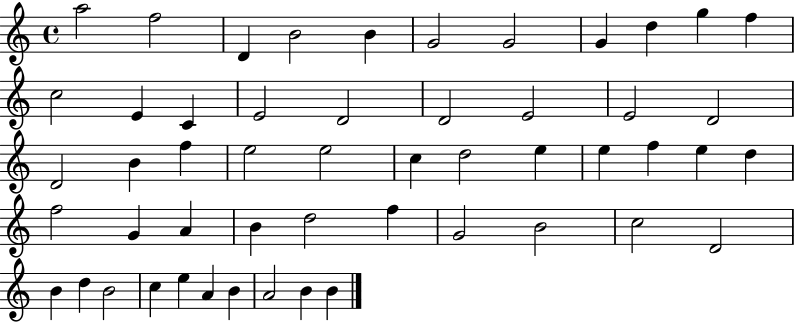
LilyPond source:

{
  \clef treble
  \time 4/4
  \defaultTimeSignature
  \key c \major
  a''2 f''2 | d'4 b'2 b'4 | g'2 g'2 | g'4 d''4 g''4 f''4 | \break c''2 e'4 c'4 | e'2 d'2 | d'2 e'2 | e'2 d'2 | \break d'2 b'4 f''4 | e''2 e''2 | c''4 d''2 e''4 | e''4 f''4 e''4 d''4 | \break f''2 g'4 a'4 | b'4 d''2 f''4 | g'2 b'2 | c''2 d'2 | \break b'4 d''4 b'2 | c''4 e''4 a'4 b'4 | a'2 b'4 b'4 | \bar "|."
}